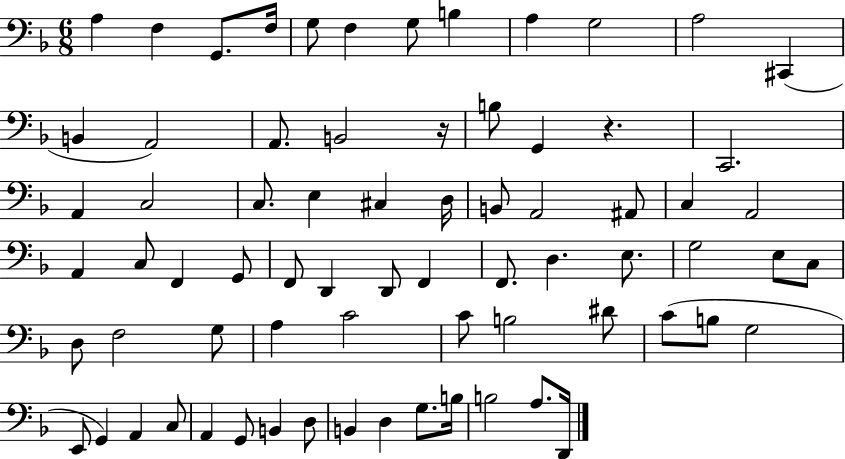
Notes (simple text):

A3/q F3/q G2/e. F3/s G3/e F3/q G3/e B3/q A3/q G3/h A3/h C#2/q B2/q A2/h A2/e. B2/h R/s B3/e G2/q R/q. C2/h. A2/q C3/h C3/e. E3/q C#3/q D3/s B2/e A2/h A#2/e C3/q A2/h A2/q C3/e F2/q G2/e F2/e D2/q D2/e F2/q F2/e. D3/q. E3/e. G3/h E3/e C3/e D3/e F3/h G3/e A3/q C4/h C4/e B3/h D#4/e C4/e B3/e G3/h E2/e G2/q A2/q C3/e A2/q G2/e B2/q D3/e B2/q D3/q G3/e. B3/s B3/h A3/e. D2/s